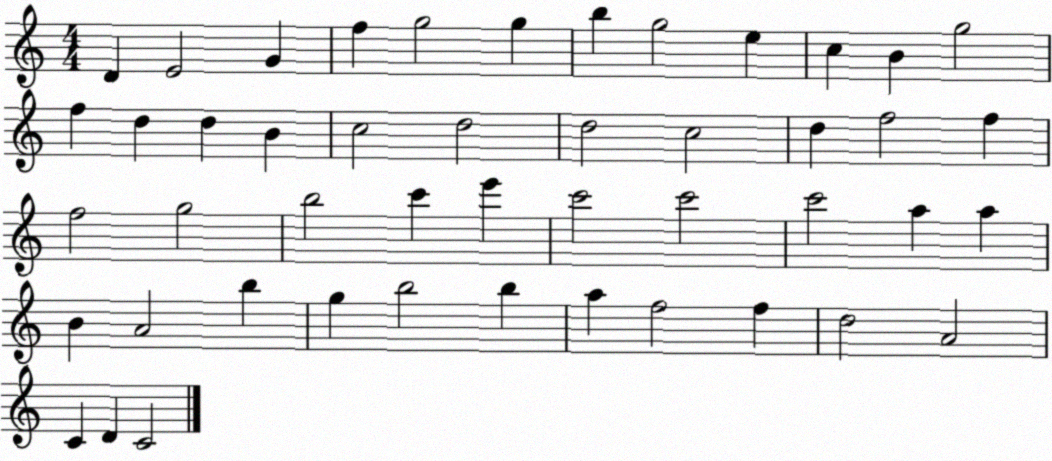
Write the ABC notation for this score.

X:1
T:
M:4/4
L:1/8
K:C
D2 E4 G2 | f2 g4 g2 | b2 g4 e2 | c2 B2 g4 |
f2 d2 d2 B2 | c4 d4 | d4 c4 | d2 f4 f2 |
f4 g4 | b4 c'2 e'2 | c'4 c'4 | c'4 a2 a2 |
B2 A4 b2 | g2 b4 b2 | a2 f4 f2 | d4 A4 |
C2 D2 C4 |]